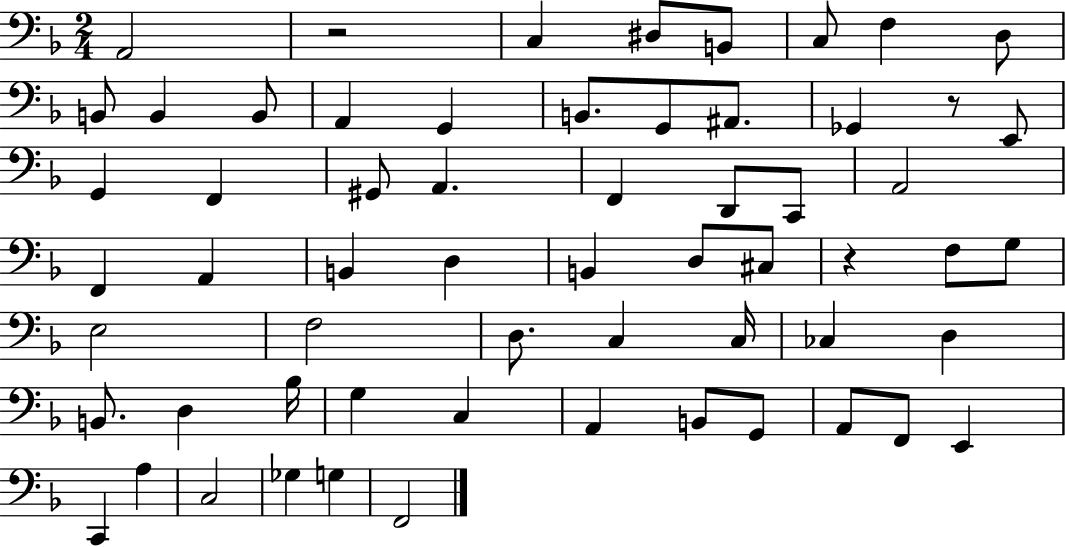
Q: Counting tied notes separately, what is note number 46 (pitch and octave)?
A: C3